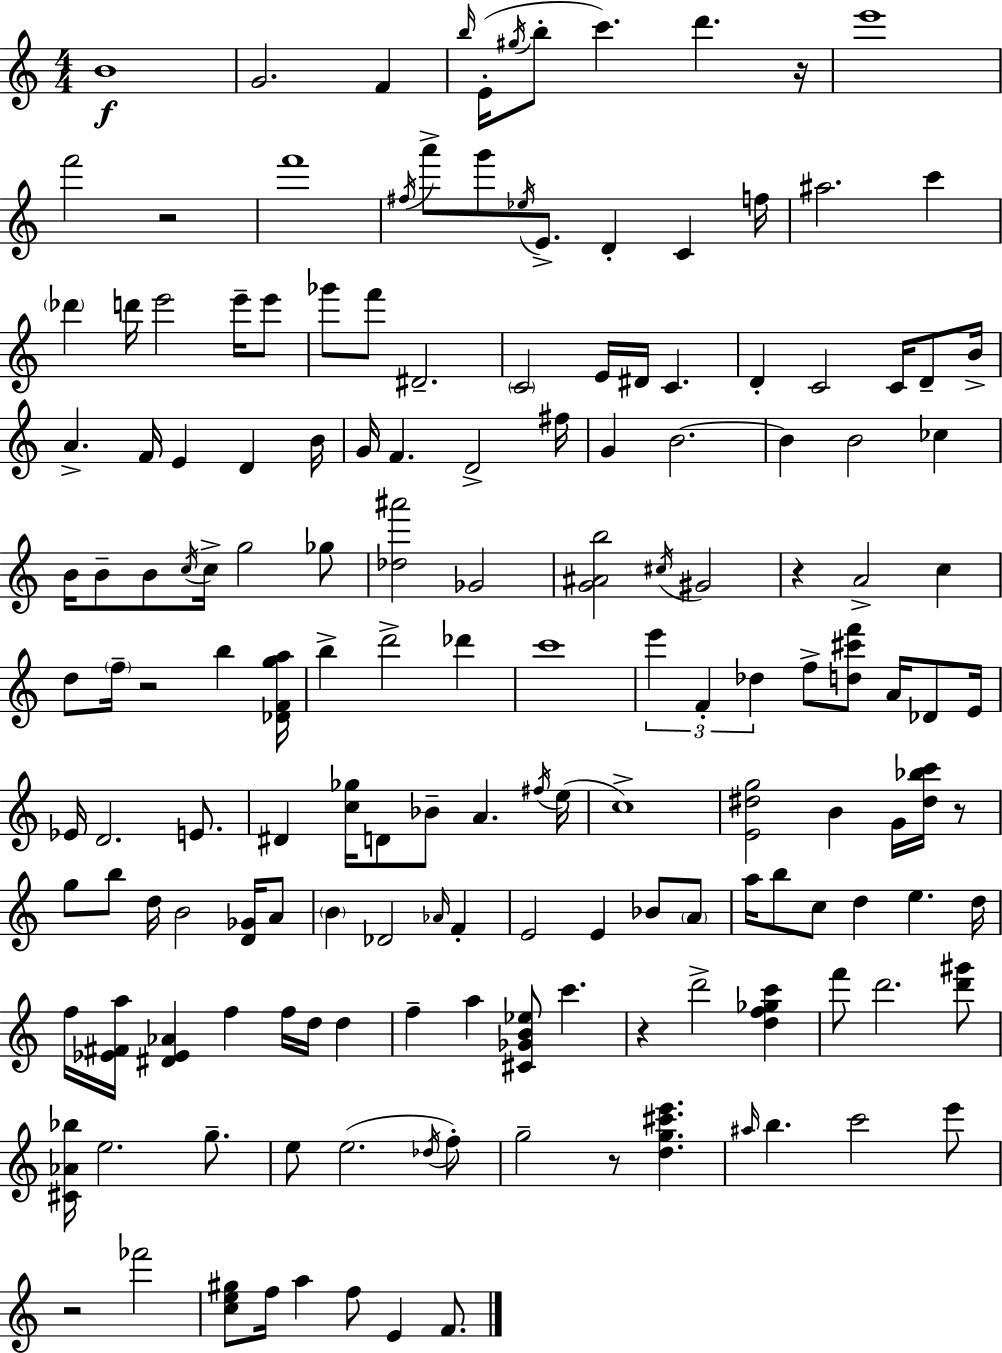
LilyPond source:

{
  \clef treble
  \numericTimeSignature
  \time 4/4
  \key a \minor
  b'1\f | g'2. f'4 | \grace { b''16 }( e'16-. \acciaccatura { gis''16 } b''8-. c'''4.) d'''4. r16 | e'''1 | \break f'''2 r2 | f'''1 | \acciaccatura { fis''16 } a'''8-> g'''8 \acciaccatura { ees''16 } e'8.-> d'4-. c'4 f''16 | ais''2. c'''4 | \break \parenthesize des'''4 d'''16 e'''2 e'''16-- e'''8 | ges'''8 f'''8 dis'2.-- | \parenthesize c'2 e'16 dis'16 c'4. | d'4-. c'2 c'16 d'8-- b'16-> | \break a'4.-> f'16 e'4 d'4 b'16 | g'16 f'4. d'2-> fis''16 | g'4 b'2.~ | b'4 b'2 ces''4 | \break b'16 b'8-- b'8 \acciaccatura { c''16 } c''16-> g''2 ges''8 | <des'' ais'''>2 ges'2 | <g' ais' b''>2 \acciaccatura { cis''16 } gis'2 | r4 a'2-> c''4 | \break d''8 \parenthesize f''16-- r2 b''4 <des' f' g'' a''>16 | b''4-> d'''2-> des'''4 | c'''1 | \tuplet 3/2 { e'''4 f'4-. des''4 } f''8-> <d'' cis''' f'''>8 a'16 des'8 e'16 | \break ees'16 d'2. e'8. | dis'4 <c'' ges''>16 d'8 bes'8-- a'4. \acciaccatura { fis''16 }( e''16 | c''1->) | <e' dis'' g''>2 b'4 g'16 <dis'' bes'' c'''>16 r8 | \break g''8 b''8 d''16 b'2 <d' ges'>16 a'8 | \parenthesize b'4 des'2 \grace { aes'16 } f'4-. | e'2 e'4 bes'8 \parenthesize a'8 | a''16 b''8 c''8 d''4 e''4. d''16 | \break f''16 <ees' fis' a''>16 <dis' ees' aes'>4 f''4 f''16 d''16 d''4 | f''4-- a''4 <cis' ges' b' ees''>8 c'''4. | r4 d'''2-> <d'' f'' ges'' c'''>4 | f'''8 d'''2. <d''' gis'''>8 | \break <cis' aes' bes''>16 e''2. g''8.-- | e''8 e''2.( \acciaccatura { des''16 } f''8-.) | g''2-- r8 <d'' g'' cis''' e'''>4. | \grace { ais''16 } b''4. c'''2 e'''8 | \break r2 fes'''2 | <c'' e'' gis''>8 f''16 a''4 f''8 e'4 f'8. | \bar "|."
}